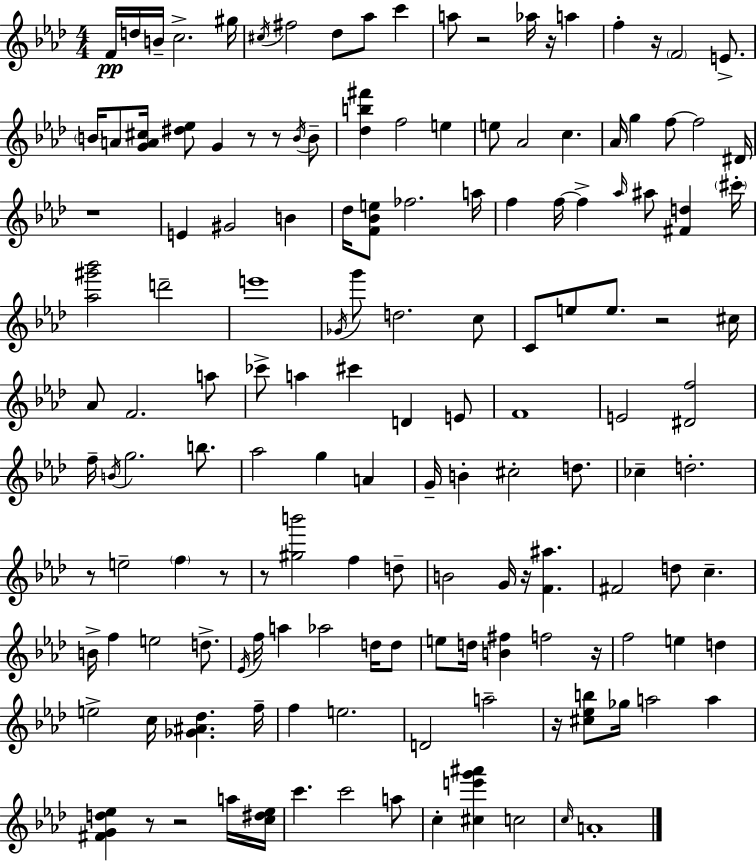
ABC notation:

X:1
T:
M:4/4
L:1/8
K:Ab
!pp!F/2 =d/2 !tenuto!=B/2 !accent!c6 ^g/2 | {/^c/2} ^f4 d a =c'2 | =a z4 _a/2 z/2 =a2 | .f2 z/2 F4 !accent!=E3/2 |
=B/2 =A [G=A^c]/2 [^de] G2 z z {/=B/2} !tenuto!=B | [d=b^f']2 =f4 =e2 | =e A4 c3 | A/2 g2 f- f4 ^D/2 |
z8 | =E2 ^G4 =B2 | d/2 [FB=e] _f6 =a/2 | f2 f/2- !accent!f2 {a/2} ^a [^F=d]2 .^c'/2 |
[a^g'b']4 !tenuto!=d'4 | =e'8 | {/_G/2} =g' =d6 c | C =e =e3/2 z4 ^c/2 |
A F6 =a | !accent!_c' =a2 ^c'2 =D2 =E | F8 | =E4 [^Df]4 |
!tenuto!f/2 {/=B/2} g6 =b3/2 | a4 g2 =A2 | !tenuto!G/2 .=B2 .^c4 =d3/2 | !tenuto!_c2 .=d6 |
z !tenuto!=e4 f2 z | z [^g=b']4 f2 !tenuto!=d | =B4 G/2 z/2 [F^a]3 | ^F4 =d !tenuto!c3 |
!accent!=B/2 f2 =e4 !accent!=d3/2 | {/E/2} f/2 =a2 _a4 =d/2 =d | =e =d/2 [=B^f]2 =f4 z/2 | f4 =e2 =d2 |
!accent!=e4 c/2 [_G^Ad]3 !tenuto!f/2 | f2 =e6 | =D4 !tenuto!=a4 | z/2 [^ce=b] _g/2 =a4 =a2 |
[^FG=de]2 z z4 =a/2 [c^de]/2 | c'3 c'4 =a | .c2 [^c=e'g'^a']2 =c4 | {c/2} .=A8 |]